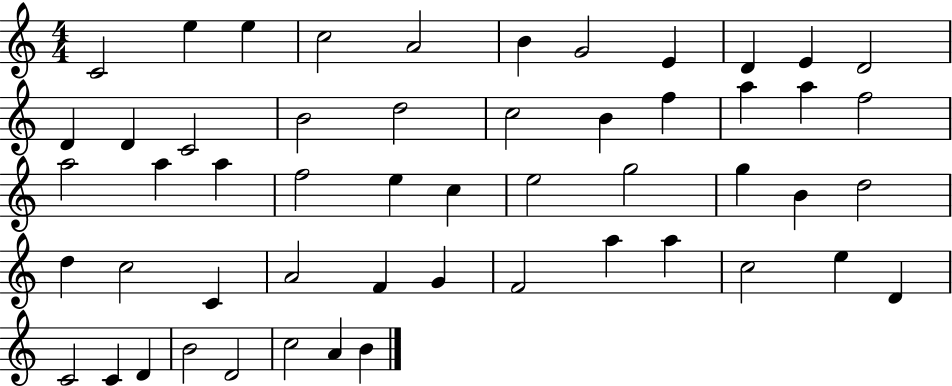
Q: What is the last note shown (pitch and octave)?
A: B4